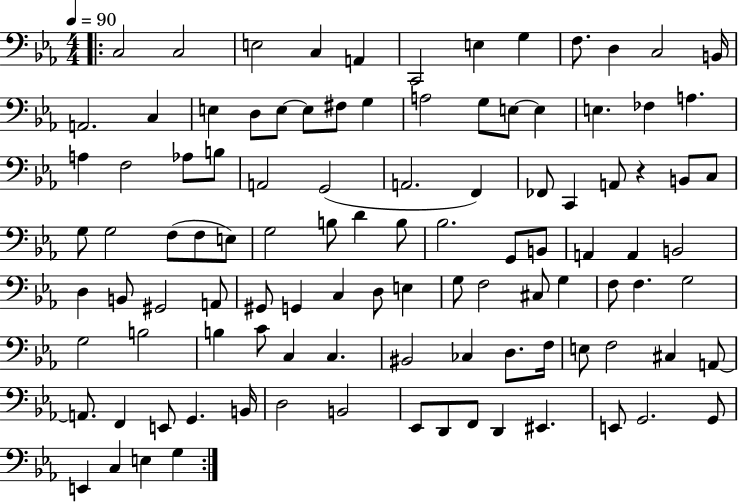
X:1
T:
M:4/4
L:1/8
Q:1/4=90
K:Eb clef=bass
|: C,4 C,4 | =E,4 C,2 =A,,2 | C,,4 =E,2 G,2 | F,3/2 D,2 C,4 =B,,/2 |
=A,,6 C,2 | =E,2 D, =E,- =E, ^F, G,2 | =A,4 G, =E,- =E,2 | =E,3 _F,2 =A,3 |
=A,2 F,4 _A, =B, | =A,,4 (G,,4 | =A,,6 F,,2) | _F,, C,,2 =A,, z2 =B,, C, |
G, G,4 (F, F, =E,) | G,4 =B, D2 =B, | B,6 G,, =B,, | =A,,2 =A,,2 =B,,4 |
D,2 =B,, ^G,,4 =A,, | ^G,, =G,,2 C,2 D, =E,2 | G, F,4 ^C, G,2 | F, F,3 G,4 |
G,4 =B,4 | =B,2 C C,2 C,3 | ^B,,4 _C,2 D,3/2 F,/2 | =E, F,4 ^C,2 =A,,- |
=A,,3/2 F,,2 =E,, G,,3 =B,,/2 | D,4 =B,,4 | E,, D,, F,, D,,2 ^E,,3 | =E,, G,,6 G,, |
=E,,2 C,2 =E,2 G,2 :|